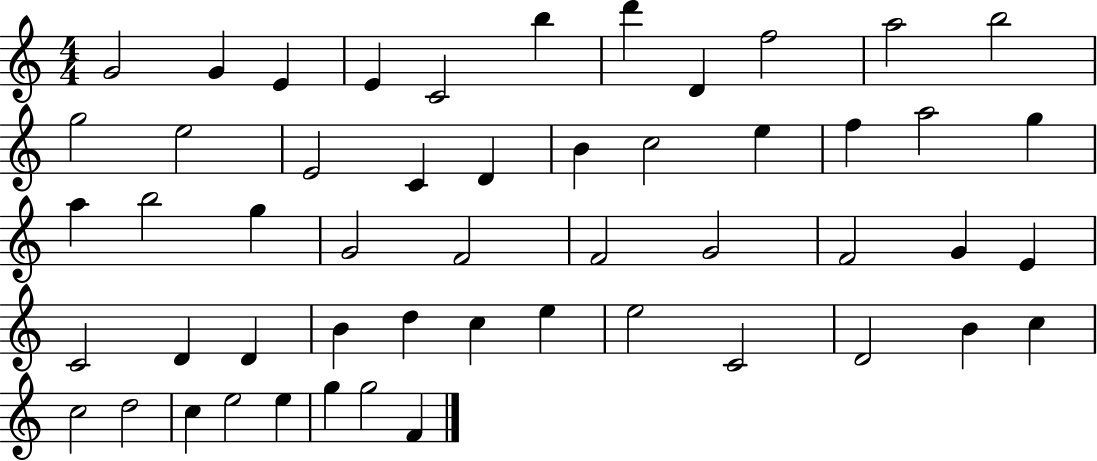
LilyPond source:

{
  \clef treble
  \numericTimeSignature
  \time 4/4
  \key c \major
  g'2 g'4 e'4 | e'4 c'2 b''4 | d'''4 d'4 f''2 | a''2 b''2 | \break g''2 e''2 | e'2 c'4 d'4 | b'4 c''2 e''4 | f''4 a''2 g''4 | \break a''4 b''2 g''4 | g'2 f'2 | f'2 g'2 | f'2 g'4 e'4 | \break c'2 d'4 d'4 | b'4 d''4 c''4 e''4 | e''2 c'2 | d'2 b'4 c''4 | \break c''2 d''2 | c''4 e''2 e''4 | g''4 g''2 f'4 | \bar "|."
}